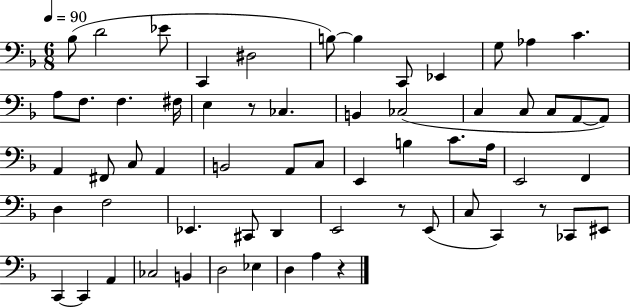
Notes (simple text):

Bb3/e D4/h Eb4/e C2/q D#3/h B3/e B3/q C2/e Eb2/q G3/e Ab3/q C4/q. A3/e F3/e. F3/q. F#3/s E3/q R/e Cb3/q. B2/q Cb3/h C3/q C3/e C3/e A2/e A2/e A2/q F#2/e C3/e A2/q B2/h A2/e C3/e E2/q B3/q C4/e. A3/s E2/h F2/q D3/q F3/h Eb2/q. C#2/e D2/q E2/h R/e E2/e C3/e C2/q R/e Cb2/e E#2/e C2/q C2/q A2/q Cb3/h B2/q D3/h Eb3/q D3/q A3/q R/q